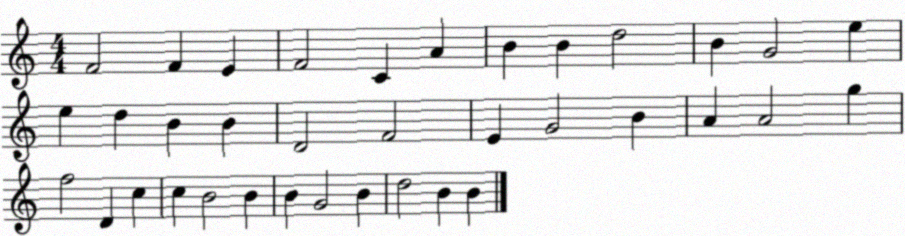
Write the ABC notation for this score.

X:1
T:
M:4/4
L:1/8
K:C
F4 F2 E2 | F4 C2 A2 | B2 B2 d4 | B2 G4 e2 |
e2 d2 B2 B2 | D4 F4 | E2 G4 B2 | A2 A4 g2 |
f4 D2 c2 | c2 B4 B2 | B2 G4 B2 | d4 B2 B2 |]